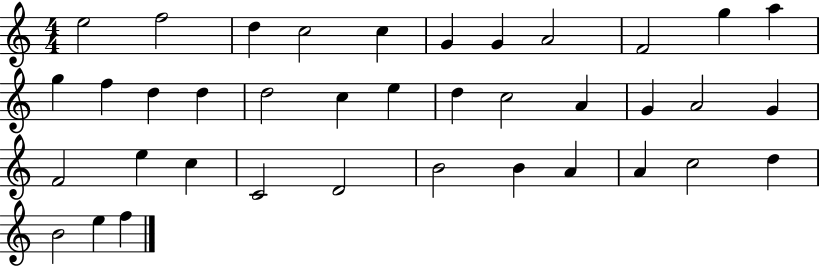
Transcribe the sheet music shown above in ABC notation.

X:1
T:
M:4/4
L:1/8
K:C
e4 f4 | d2 c4 c2 | G2 G2 A4 | F4 g2 a2 |
g2 f2 d2 d2 | d4 c2 e2 | d2 c4 A2 | G2 A4 G2 |
F4 e2 c2 | C4 D4 | B4 B2 A2 | A2 c4 d2 |
B4 e2 f2 |]